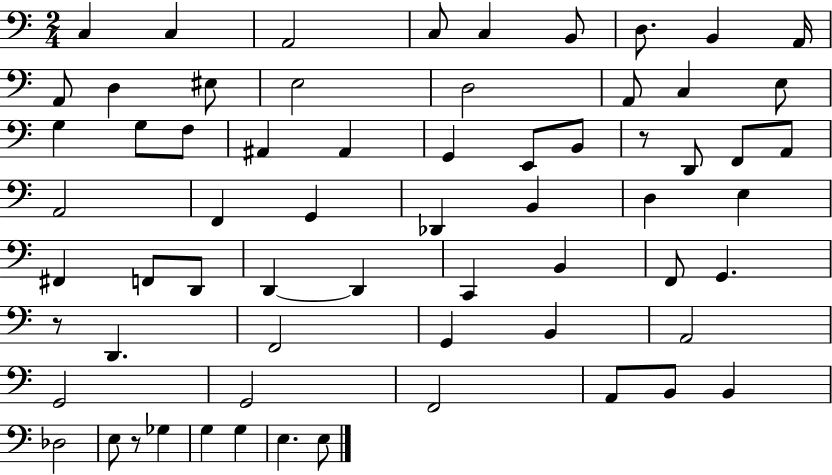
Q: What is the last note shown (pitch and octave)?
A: E3